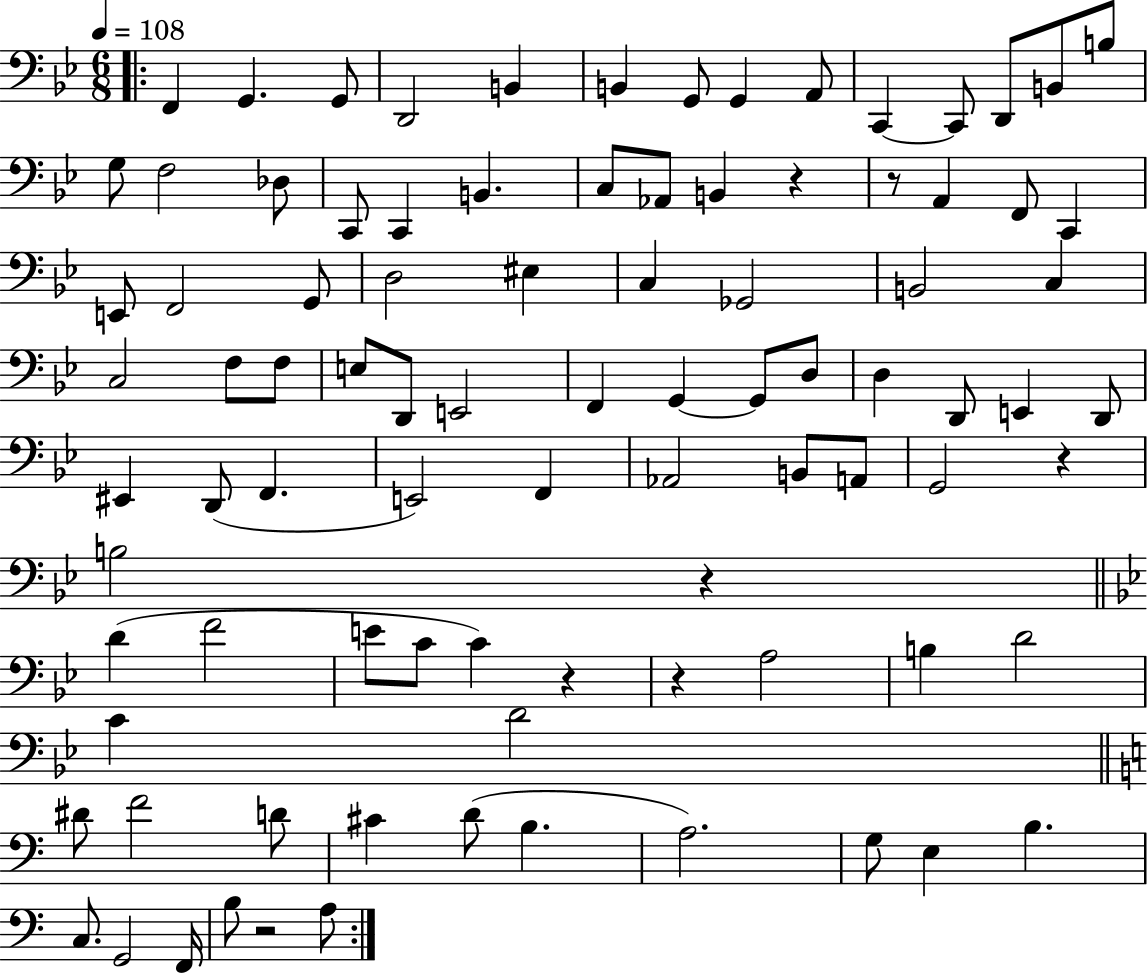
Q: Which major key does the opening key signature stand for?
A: Bb major